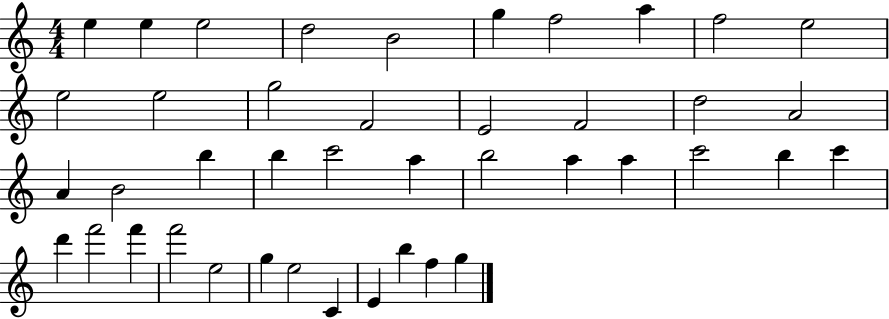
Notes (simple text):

E5/q E5/q E5/h D5/h B4/h G5/q F5/h A5/q F5/h E5/h E5/h E5/h G5/h F4/h E4/h F4/h D5/h A4/h A4/q B4/h B5/q B5/q C6/h A5/q B5/h A5/q A5/q C6/h B5/q C6/q D6/q F6/h F6/q F6/h E5/h G5/q E5/h C4/q E4/q B5/q F5/q G5/q